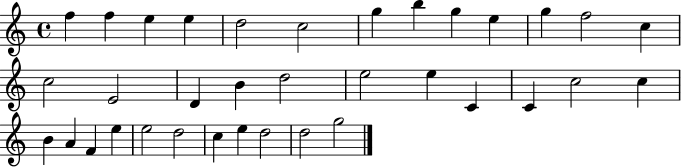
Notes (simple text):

F5/q F5/q E5/q E5/q D5/h C5/h G5/q B5/q G5/q E5/q G5/q F5/h C5/q C5/h E4/h D4/q B4/q D5/h E5/h E5/q C4/q C4/q C5/h C5/q B4/q A4/q F4/q E5/q E5/h D5/h C5/q E5/q D5/h D5/h G5/h